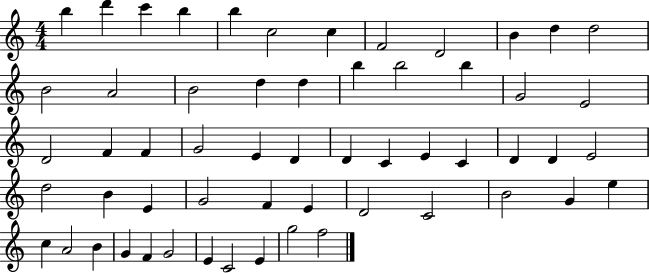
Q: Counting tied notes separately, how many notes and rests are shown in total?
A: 57